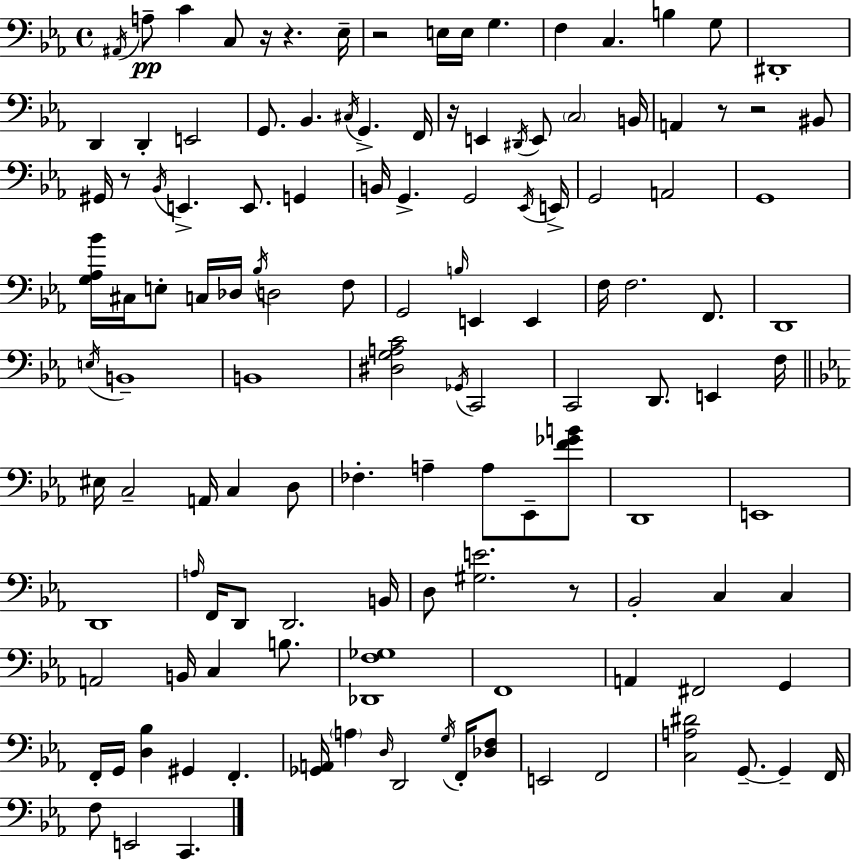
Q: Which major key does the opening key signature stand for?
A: Eb major